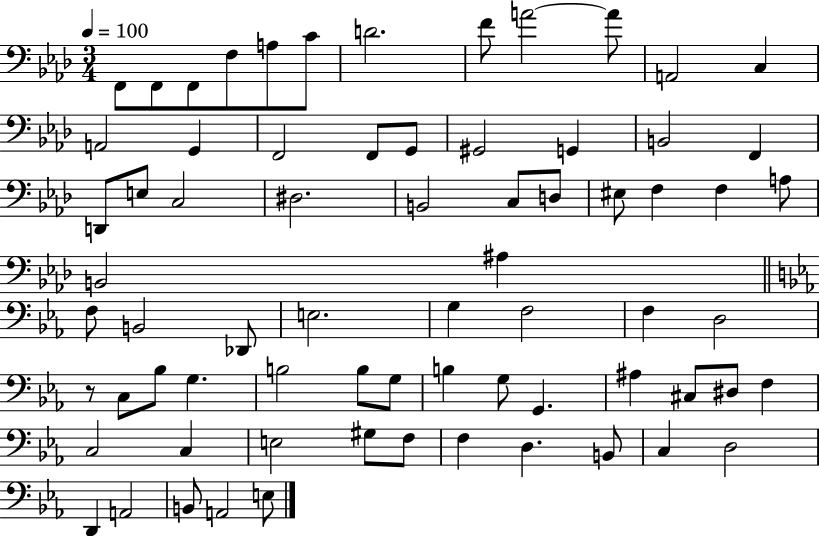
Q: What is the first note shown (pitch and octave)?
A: F2